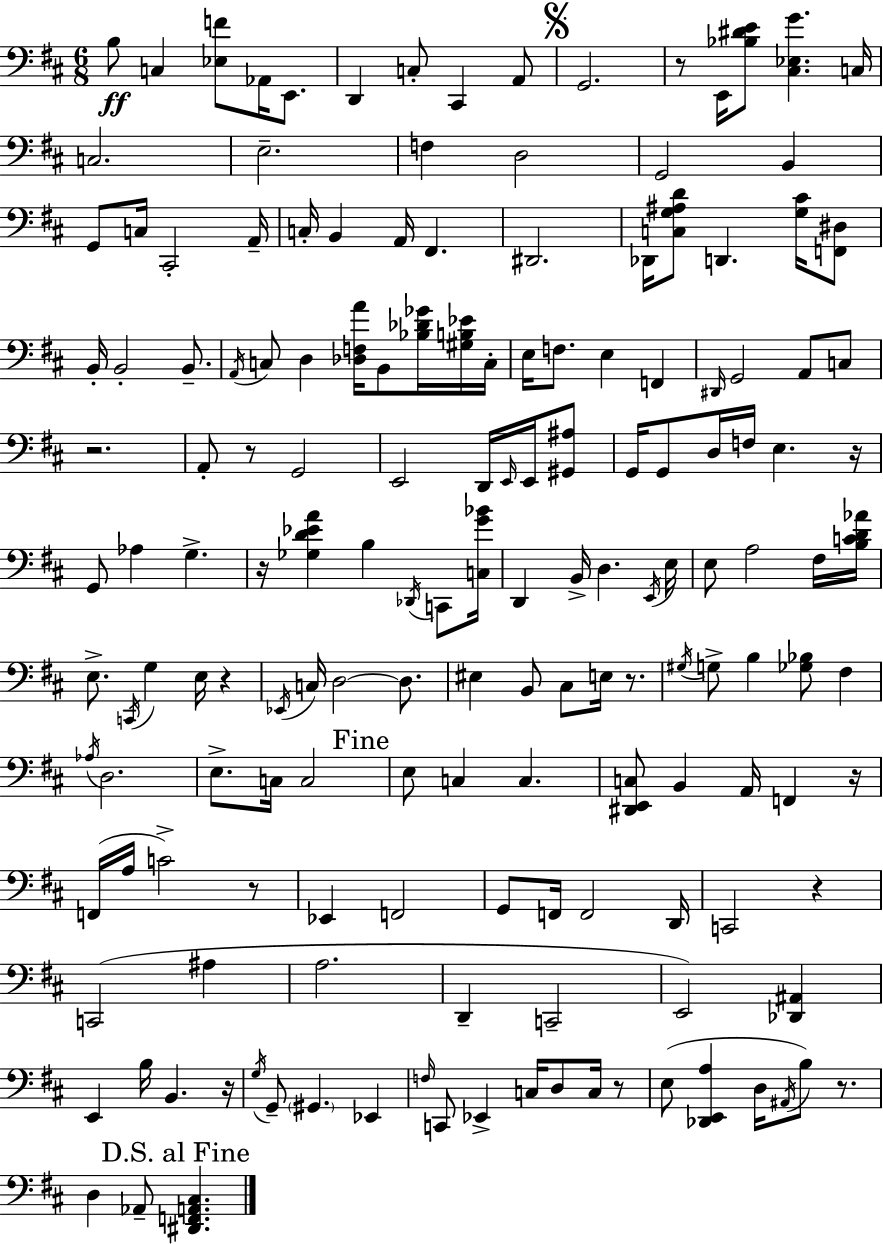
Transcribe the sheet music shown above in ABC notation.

X:1
T:
M:6/8
L:1/8
K:D clef=bass
!ff!B, =C,2 [_E,=F] _A,,/2 =E,,3/2 | D,,2 .=C, ^C,,2 A,, !segno!| G,,6 | z E,,/2 [_B,^DE] [C,_E,G]3 =C,/2 |
=C,6 | !tenuto!E,6 | =F,2 D,4 | G,,4 B,,2 |
G,, =C,/2 .^C,,4 !tenuto!A,,/2 | .=C,/2 B,,2 A,,/2 F,,3 | ^D,,6 | _D,,/2 [=C,G,^A,=D] =D,,3 [G,^C]/2 [=F,,^D,] |
.B,,/2 .B,,4 !tenuto!B,,3/2 | {/A,,/2} =C, D,2 [_D,=F,A]/2 B,, [_B,_D_G]/2 [^G,=B,_E]/2 .=C,/2 | E,/2 =F,3/2 E,2 =F,,2 | {^D,,/2} G,,4 A,, =C, |
z6 | .A,, z G,,4 | E,,4 D,,/2 {E,,/2} E,,/2 [^G,,^A,] | G,,/2 G,, D,/2 =F,/2 E,3 z/2 |
G,, _A,2 !accent!G,3 | z/2 [_G,D_EA]2 B,2 {/_D,,/2} =C,, [=C,=G_B]/2 | D,,2 !accent!B,,/2 D,3 {/E,,/2} E,/2 | E, A,4 F,/2 [B,=CD_A]/2 |
!accent!E,3/2 {/=C,,/2} G,2 E,/2 z2 | {/_E,,/2} =C,/2 D,4- D,3/2 | ^E,2 B,, C, =E,/2 z3/2 | {/^G,/2} !accent!=G, B,2 [_G,_B,] F,2 |
{/_A,/2} D,6 | !accent!E,3/2 =C,/2 =C,4 "^Fine"| E, =C,2 =C,3 | [^D,,E,,=C,] B,,2 A,,/2 =F,,2 z/2 |
(=F,,/2 A,/2 !accent!=C4) z | _E,,2 =F,,4 | G,, =F,,/2 =F,,4 D,,/2 | =C,,4 z2 |
(=C,,4 ^A,2 | A,6 | !tenuto!D,,2 !tenuto!=C,,4 | E,,4) [_D,,^A,,]2 |
E,,2 B,/2 B,,3 z/2 | {/G,/2} !tenuto!G,, ^G,,3 _E,,2 | {=F,/2} =C,, !accent!_E,,2 =C,/2 D, =C,/2 z | (E, [_D,,E,,A,]2 =D,/2 {/^A,,/2} B,) z3/2 |
D,2 !tenuto!_A,, [^D,,=F,,=A,,C,]3 "^D.S. al Fine"|]